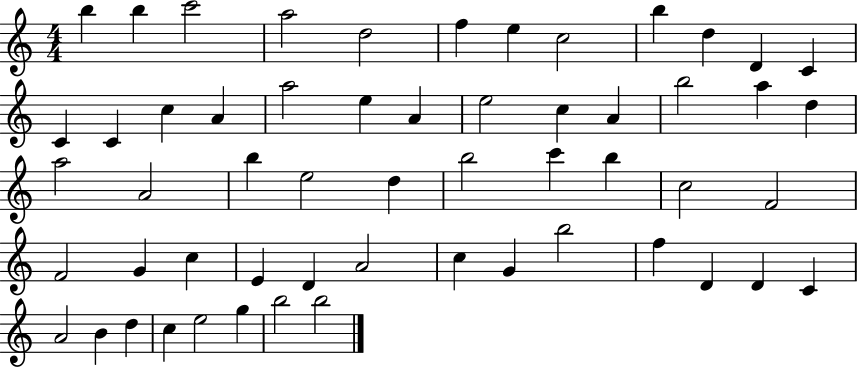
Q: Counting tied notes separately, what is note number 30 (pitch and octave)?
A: D5